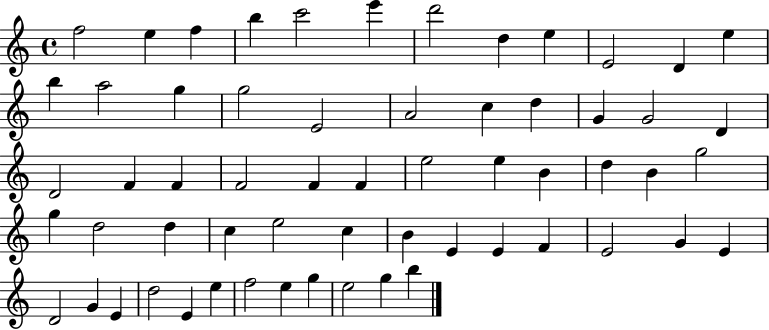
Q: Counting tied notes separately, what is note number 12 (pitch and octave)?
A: E5